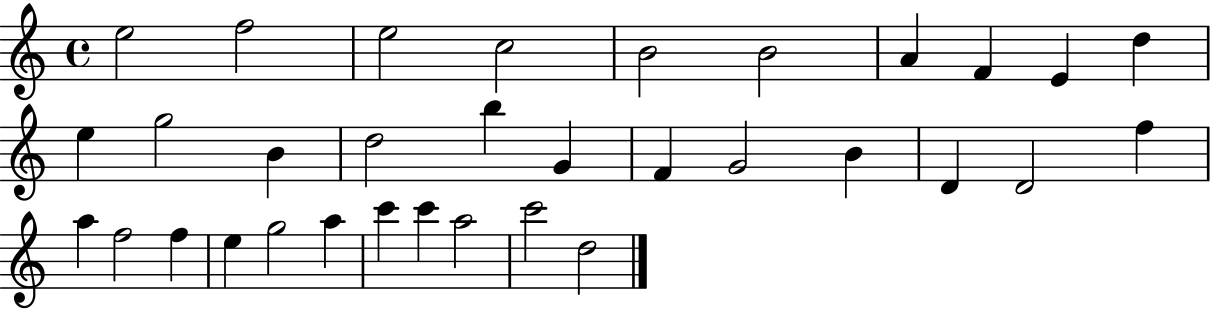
E5/h F5/h E5/h C5/h B4/h B4/h A4/q F4/q E4/q D5/q E5/q G5/h B4/q D5/h B5/q G4/q F4/q G4/h B4/q D4/q D4/h F5/q A5/q F5/h F5/q E5/q G5/h A5/q C6/q C6/q A5/h C6/h D5/h